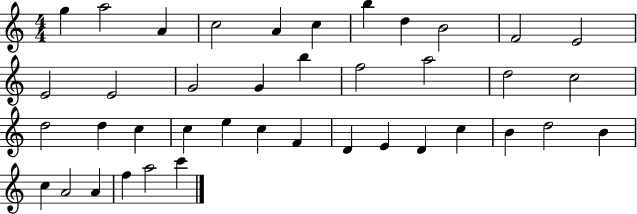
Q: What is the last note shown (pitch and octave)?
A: C6